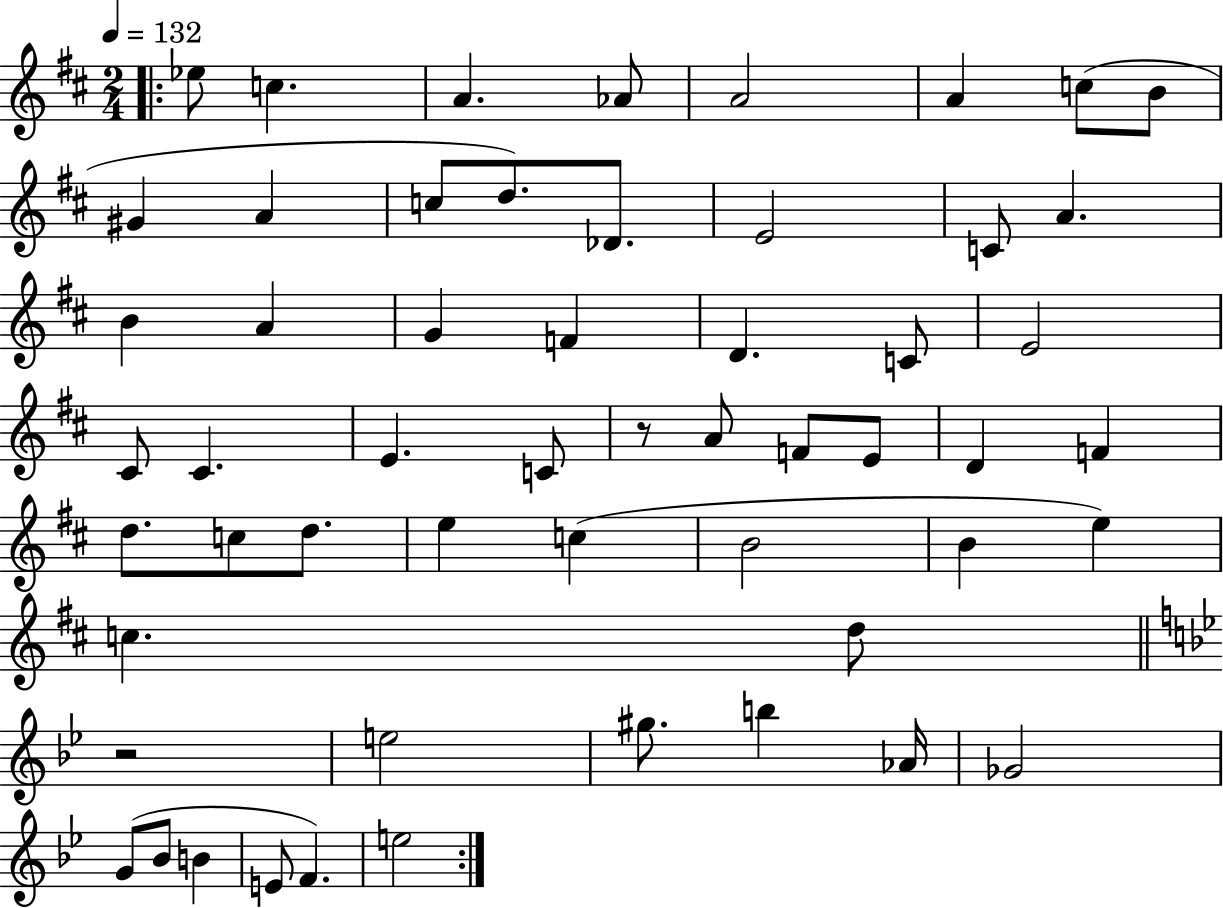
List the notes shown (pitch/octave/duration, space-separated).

Eb5/e C5/q. A4/q. Ab4/e A4/h A4/q C5/e B4/e G#4/q A4/q C5/e D5/e. Db4/e. E4/h C4/e A4/q. B4/q A4/q G4/q F4/q D4/q. C4/e E4/h C#4/e C#4/q. E4/q. C4/e R/e A4/e F4/e E4/e D4/q F4/q D5/e. C5/e D5/e. E5/q C5/q B4/h B4/q E5/q C5/q. D5/e R/h E5/h G#5/e. B5/q Ab4/s Gb4/h G4/e Bb4/e B4/q E4/e F4/q. E5/h